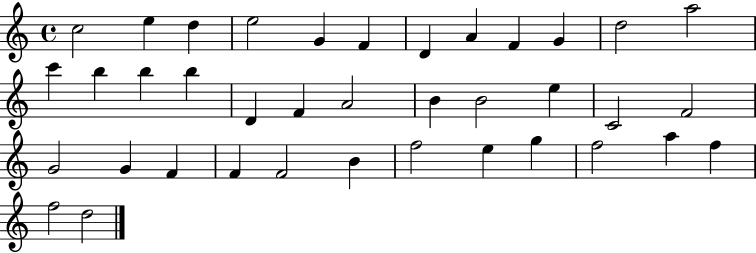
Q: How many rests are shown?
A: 0